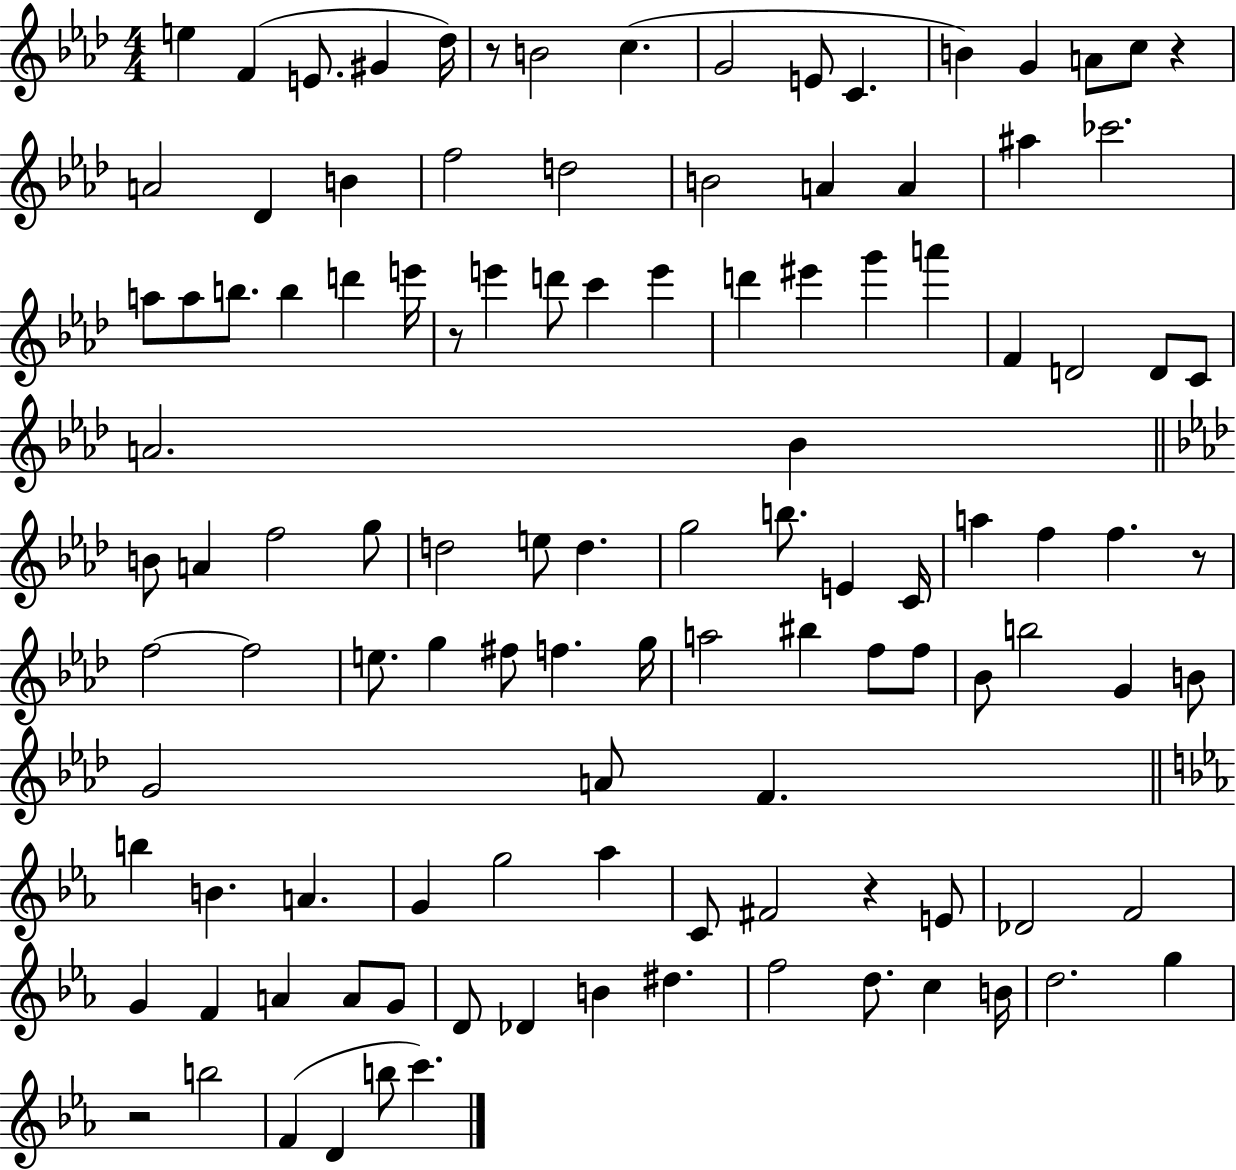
{
  \clef treble
  \numericTimeSignature
  \time 4/4
  \key aes \major
  e''4 f'4( e'8. gis'4 des''16) | r8 b'2 c''4.( | g'2 e'8 c'4. | b'4) g'4 a'8 c''8 r4 | \break a'2 des'4 b'4 | f''2 d''2 | b'2 a'4 a'4 | ais''4 ces'''2. | \break a''8 a''8 b''8. b''4 d'''4 e'''16 | r8 e'''4 d'''8 c'''4 e'''4 | d'''4 eis'''4 g'''4 a'''4 | f'4 d'2 d'8 c'8 | \break a'2. bes'4 | \bar "||" \break \key f \minor b'8 a'4 f''2 g''8 | d''2 e''8 d''4. | g''2 b''8. e'4 c'16 | a''4 f''4 f''4. r8 | \break f''2~ f''2 | e''8. g''4 fis''8 f''4. g''16 | a''2 bis''4 f''8 f''8 | bes'8 b''2 g'4 b'8 | \break g'2 a'8 f'4. | \bar "||" \break \key ees \major b''4 b'4. a'4. | g'4 g''2 aes''4 | c'8 fis'2 r4 e'8 | des'2 f'2 | \break g'4 f'4 a'4 a'8 g'8 | d'8 des'4 b'4 dis''4. | f''2 d''8. c''4 b'16 | d''2. g''4 | \break r2 b''2 | f'4( d'4 b''8 c'''4.) | \bar "|."
}